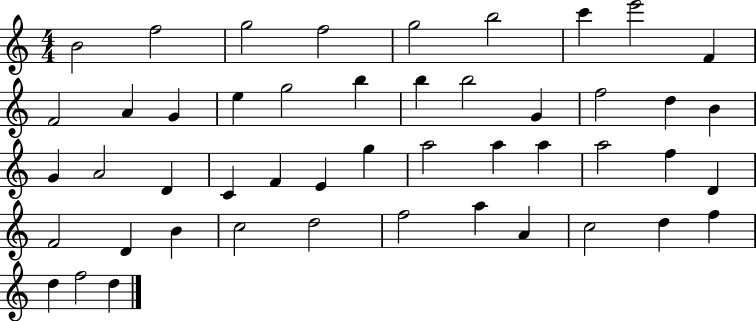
X:1
T:
M:4/4
L:1/8
K:C
B4 f4 | g4 f4 | g4 b4 | c'2 e'4 F2 |
F4 A2 G2 | e2 g4 b2 | b2 b4 G2 | f4 d2 B2 |
G2 A4 D2 | C2 F2 E2 g2 | a4 a2 a2 | a4 f2 D2 |
F4 D2 B2 | c4 d4 | f4 a2 A2 | c4 d2 f2 |
d2 f4 d2 |]